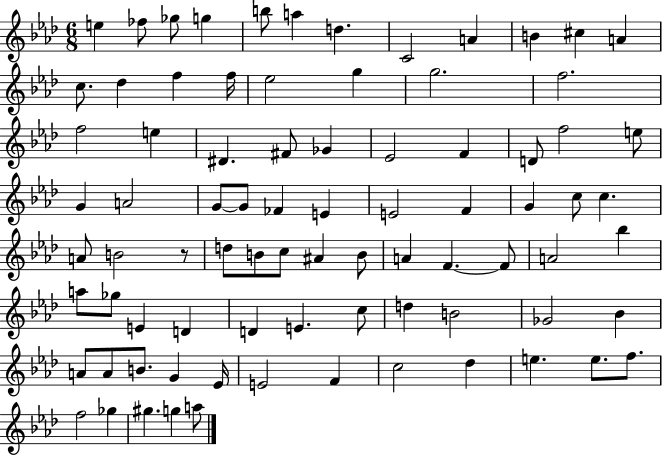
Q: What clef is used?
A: treble